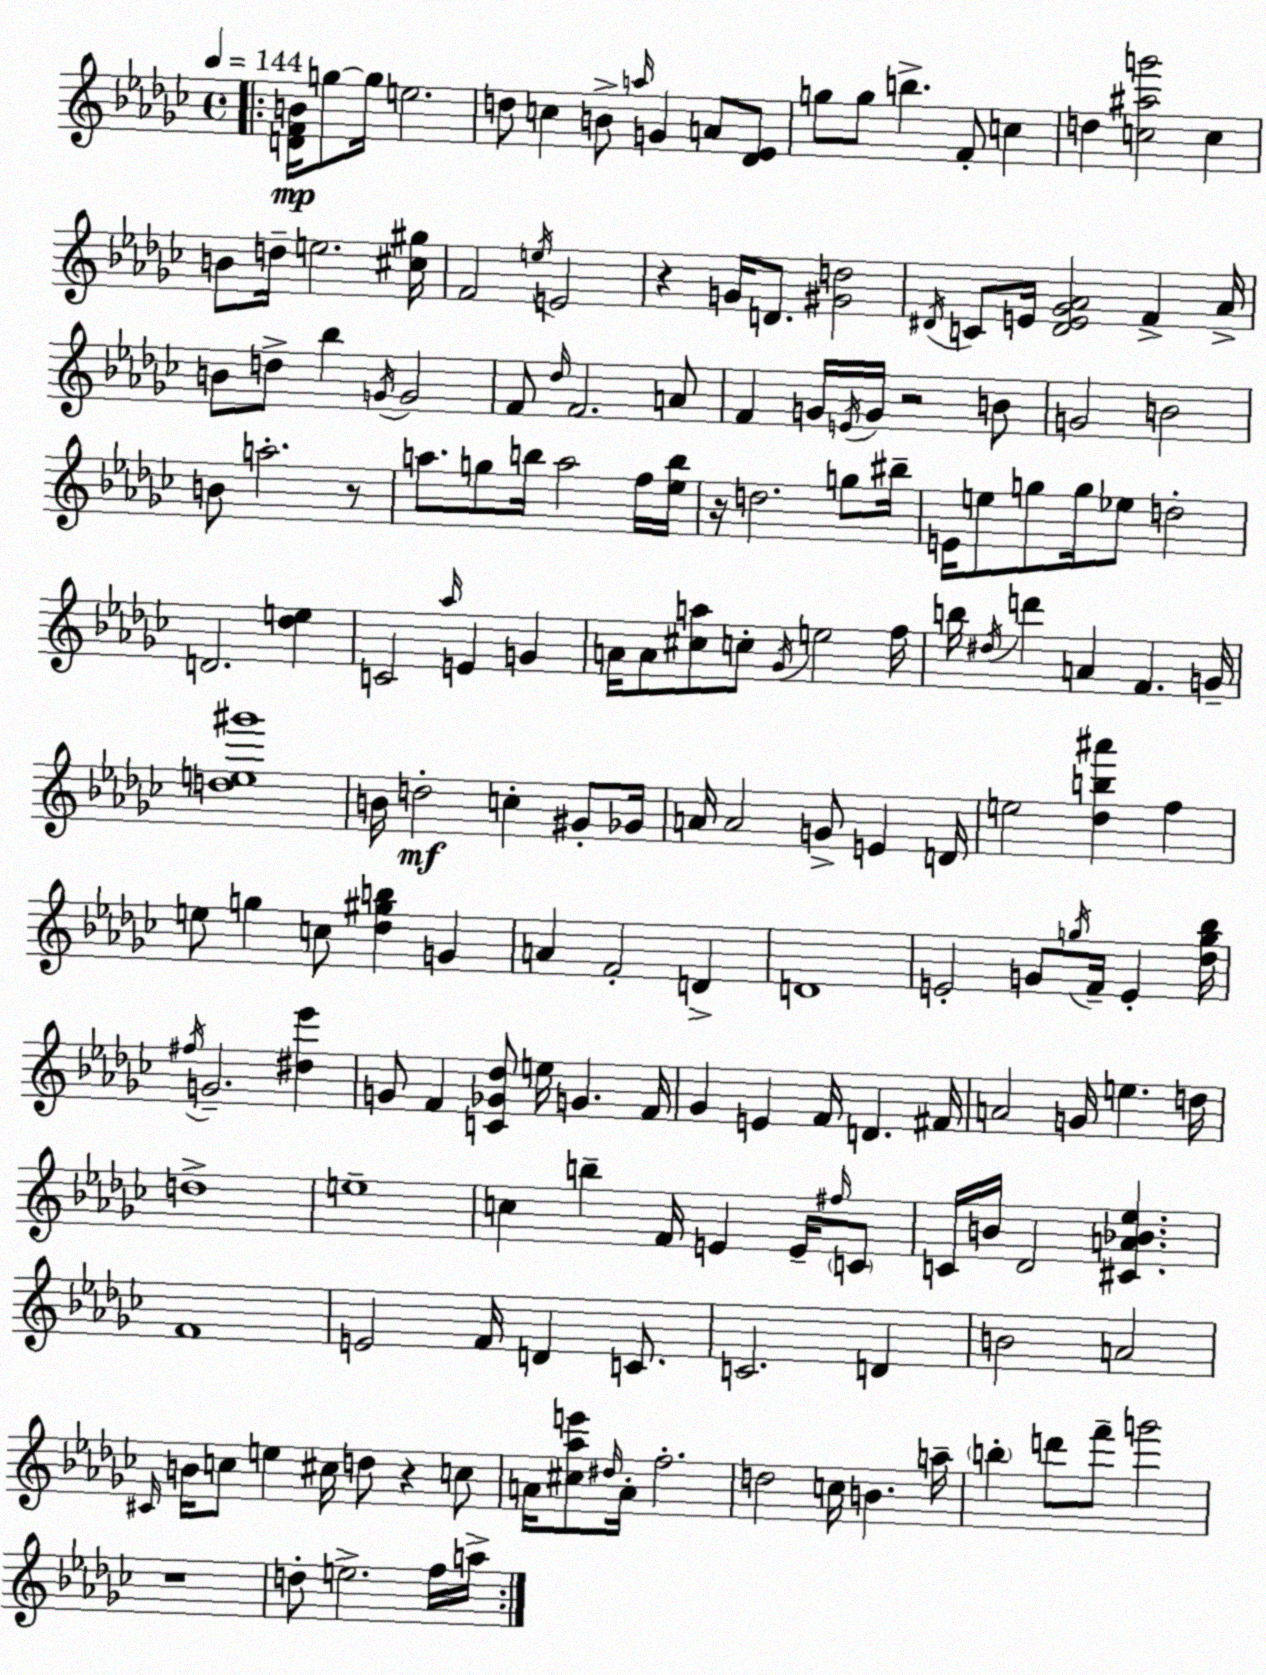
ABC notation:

X:1
T:
M:C
L:1/8
Q:1/4=144
K:Ebm
|: !mp![=DF=B]/2 =g- =g/2 =e6 | =d =c2 !accent!=B {=a/2} =G2 =A [_DE] | =g =g !accent!=b3 .F =c2 | =d2 [=c^a=g']4 =c2 |
=B !tenuto!=d/2 =e6 [^c^g]/2 | F4 {/=e/2} =E4 | z2 =G/2 =D3/2 [^G=d]4 | {/^D/2} =C =E/2 [^D=EGA]4 !accent!F2 !accent!A/2 |
=B !accent!=d _b2 {/=G/2} =G4 | F {d/2} F6 =A | F2 =G/2 {/=E/2} =G/2 z4 =B | =G4 =B4 |
=B .=a6 z | =a3/2 =g =b/2 =a4 f/2 [e=b]/2 | z/2 =d6 =g !tenuto!^b/2 | =E/2 =e =g =g/2 _e .=d4 |
=D6 [_d=e]2 | =C4 {a/2} =E2 =G2 | =A/2 =A [^c=a] .=c {/G/2} =e4 f/2 | =b/2 {/^d/2} =d'2 =A2 F3 !tenuto!=G/2 |
[=d=e^g']8 | =B/2 !mf!.=d4 .=c2 .^G _G/2 | =A/2 =A4 !accent!=G =E2 =D/2 | =e4 [d=b^a']2 f2 |
=e =g2 =c [d^g=b]2 =G2 | =A2 .F4 !accent!=D2 | =D8 | .=E4 =G {/=g/2} !tenuto!F/2 .=E2 [d=gb]/2 |
{/^f/2} !tenuto!=G6 [^de']2 | =G F2 [=C_Gd] =e/2 =G3 F/2 | G2 =E2 F/2 =D3 ^F/2 | =A4 =G/2 =e3 =d/2 |
!accent!=d8 | !tenuto!=e8 | =c2 !tenuto!=b2 F/2 =E2 !tenuto!=E/2 {^f/2} =C | =C/2 =B/2 D4 [^C=A_Be]3 |
F8 | =E4 F/2 =D2 =C3/2 | =C6 =D2 | =B4 =A4 |
{^C/2} =B/2 =c =e2 ^c/2 =d z2 =c | =A/2 [^c_a=e'] {^d/2} .=A/2 .f6 | =d4 =c/2 =B3 !tenuto!=a/2 | .=b2 =d' !tenuto!f' =g'4 |
z8 | .=d !accent!=e6 f/2 !accent!=a/2 :|